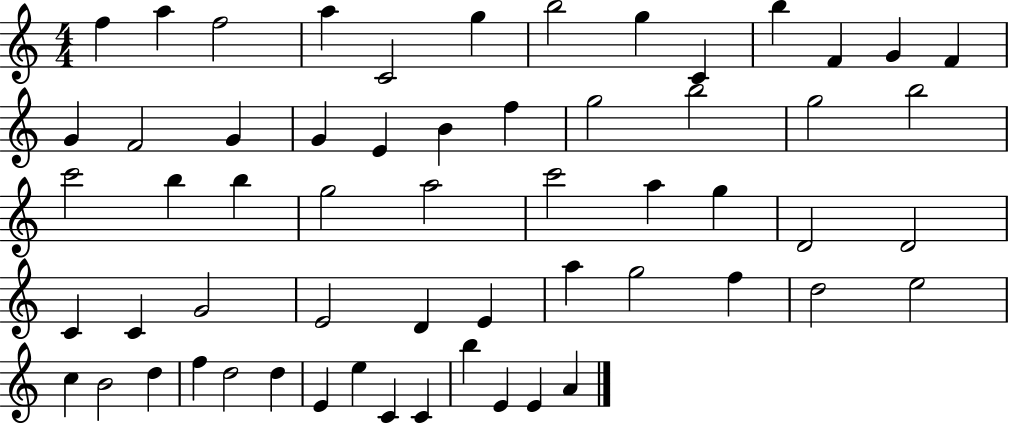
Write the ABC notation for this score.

X:1
T:
M:4/4
L:1/8
K:C
f2 a2 f4 | a2 C4 g2 | b4 g2 C2 | b2 F2 G2 F2 |
G2 F4 G2 | G2 E2 B2 f2 | g4 b4 | g4 b4 |
c'4 b2 b2 | g4 a4 | c'4 a2 g2 | D4 D4 |
C2 C2 G4 | E4 D2 E2 | a2 g4 f2 | d4 e4 |
c2 B4 d2 | f2 d4 d2 | E2 e2 C2 C2 | b2 E2 E2 A2 |]